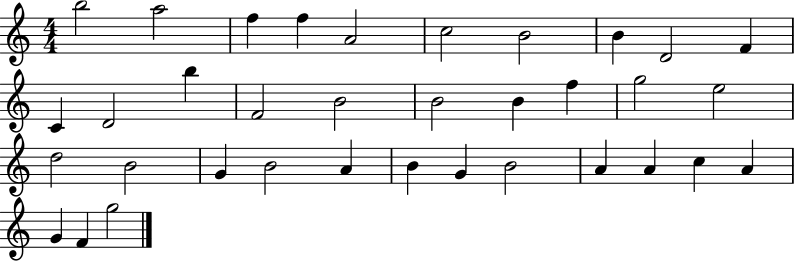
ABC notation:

X:1
T:
M:4/4
L:1/8
K:C
b4 a4 | f2 f2 A4 | c4 B4 | B2 D4 F2 |
C2 D4 b2 | F4 B4 | B4 B2 f2 | g4 e4 |
d4 B4 | G2 B4 A2 | B2 G2 B4 | A2 A2 c2 A2 |
G2 F2 g4 |]